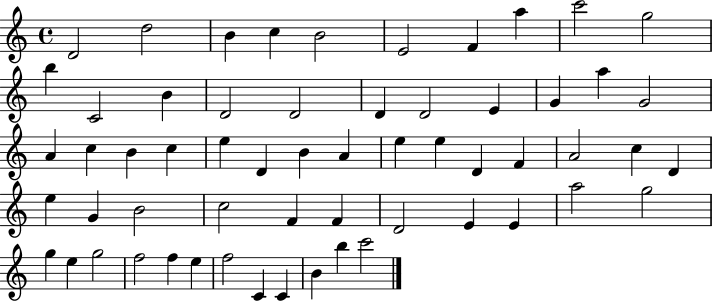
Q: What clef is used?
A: treble